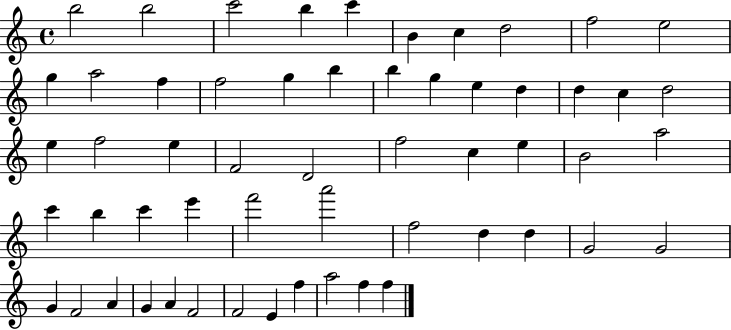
{
  \clef treble
  \time 4/4
  \defaultTimeSignature
  \key c \major
  b''2 b''2 | c'''2 b''4 c'''4 | b'4 c''4 d''2 | f''2 e''2 | \break g''4 a''2 f''4 | f''2 g''4 b''4 | b''4 g''4 e''4 d''4 | d''4 c''4 d''2 | \break e''4 f''2 e''4 | f'2 d'2 | f''2 c''4 e''4 | b'2 a''2 | \break c'''4 b''4 c'''4 e'''4 | f'''2 a'''2 | f''2 d''4 d''4 | g'2 g'2 | \break g'4 f'2 a'4 | g'4 a'4 f'2 | f'2 e'4 f''4 | a''2 f''4 f''4 | \break \bar "|."
}